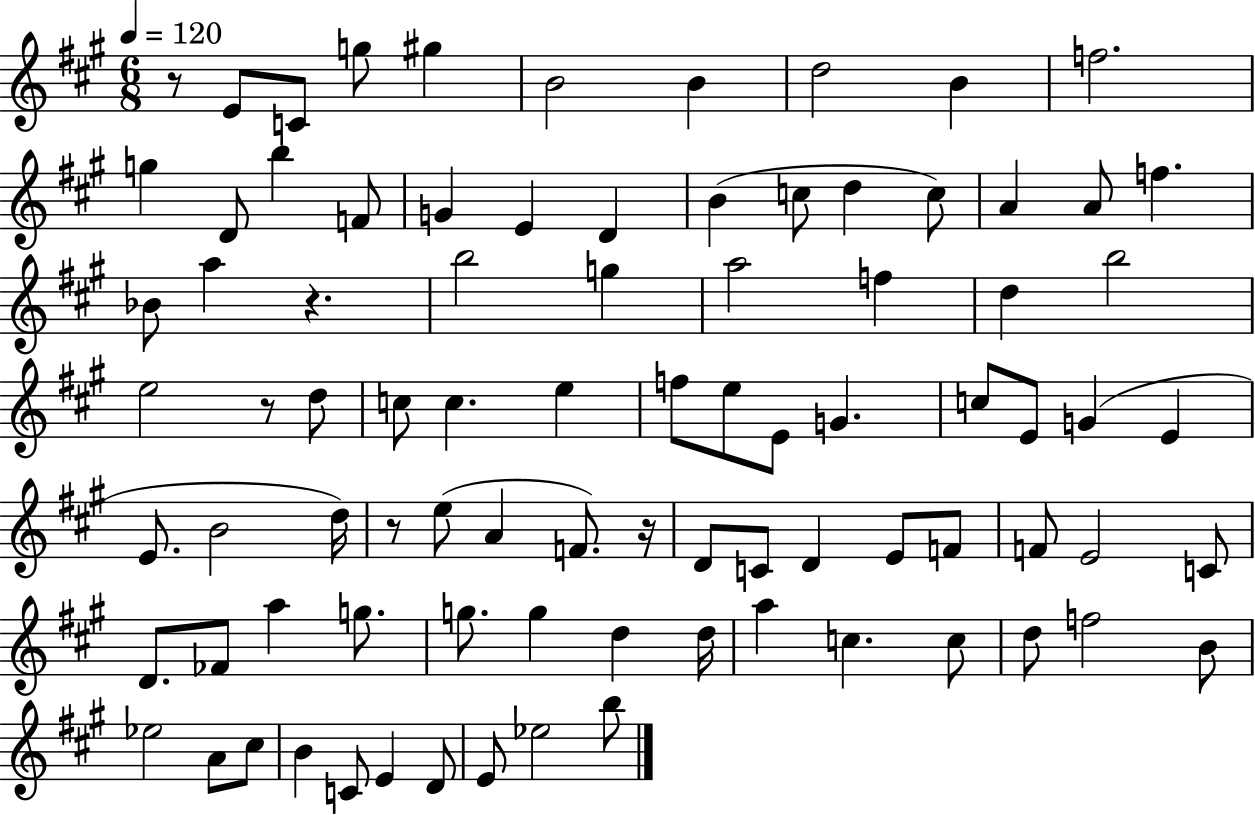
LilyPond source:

{
  \clef treble
  \numericTimeSignature
  \time 6/8
  \key a \major
  \tempo 4 = 120
  r8 e'8 c'8 g''8 gis''4 | b'2 b'4 | d''2 b'4 | f''2. | \break g''4 d'8 b''4 f'8 | g'4 e'4 d'4 | b'4( c''8 d''4 c''8) | a'4 a'8 f''4. | \break bes'8 a''4 r4. | b''2 g''4 | a''2 f''4 | d''4 b''2 | \break e''2 r8 d''8 | c''8 c''4. e''4 | f''8 e''8 e'8 g'4. | c''8 e'8 g'4( e'4 | \break e'8. b'2 d''16) | r8 e''8( a'4 f'8.) r16 | d'8 c'8 d'4 e'8 f'8 | f'8 e'2 c'8 | \break d'8. fes'8 a''4 g''8. | g''8. g''4 d''4 d''16 | a''4 c''4. c''8 | d''8 f''2 b'8 | \break ees''2 a'8 cis''8 | b'4 c'8 e'4 d'8 | e'8 ees''2 b''8 | \bar "|."
}